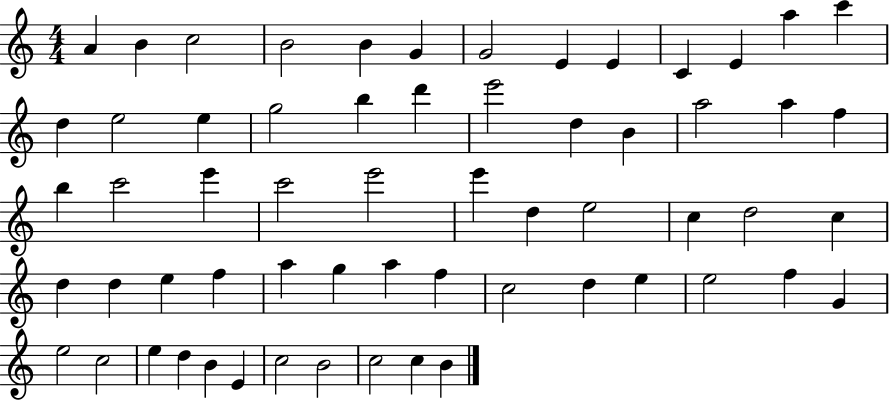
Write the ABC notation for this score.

X:1
T:
M:4/4
L:1/8
K:C
A2 B2 c4 | B4 B2 G2 | G4 E2 E2 | C2 E2 a2 c'2 |
d2 e4 e2 | g4 b2 d'2 | e'4 d2 B2 | a4 a2 f2 |
b2 c'4 e'2 | c'4 e'4 | e'2 d2 e4 | c2 d4 c2 |
d2 d2 e2 f2 | a2 g2 a2 f2 | c4 d2 e2 | e4 f2 G2 |
e4 c4 | e2 d2 B2 E2 | c4 B4 | c4 c2 B2 |]